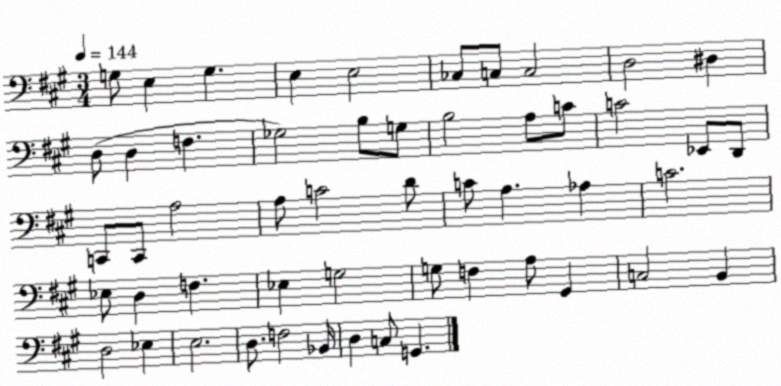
X:1
T:
M:3/4
L:1/8
Q:1/4=144
K:A clef=bass
=G, E,2 =G,3 | E,2 E,4 | _C, =C, =C,4 | D,4 ^D,2 |
(D, D,2 =F,3 | _G,4) B, =G, | B,4 A, =C | =C4 _E,, D,, |
=C,, =C,, A,4 | A, =C4 D | =C A,3 _A,2 | =C6 |
_E, D,2 =F,3 | _E,2 =G,4 | =G, =F,2 A, ^G,,2 | =C,4 B,,2 |
D,4 _E,2 | E,6 | D,3/2 =F,4 _B,,/2 | D,2 =C, =G,,3 |]